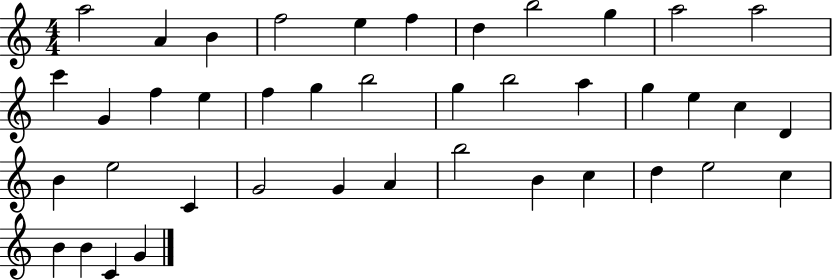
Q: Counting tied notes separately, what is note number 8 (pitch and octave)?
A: B5